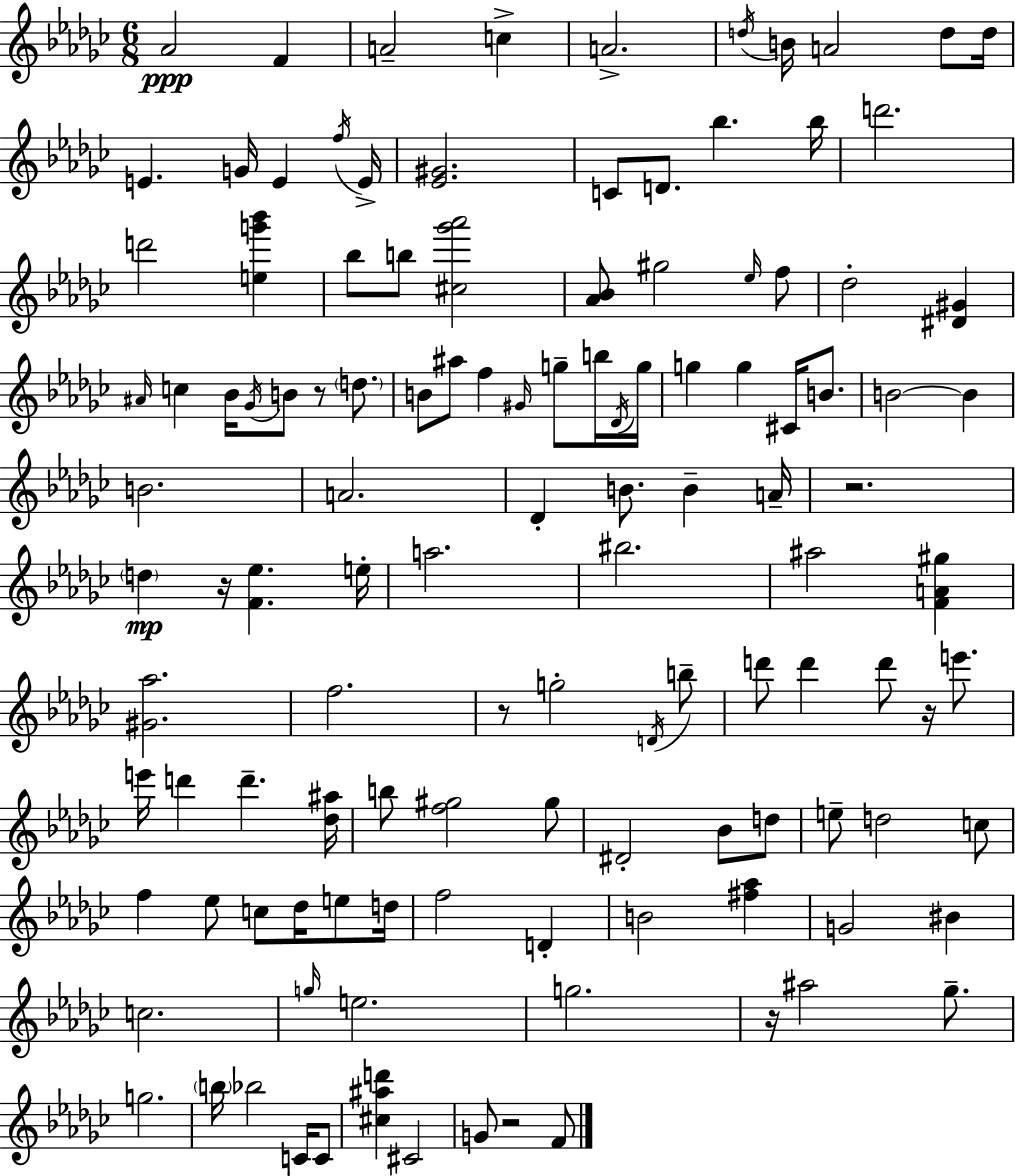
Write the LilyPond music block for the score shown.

{
  \clef treble
  \numericTimeSignature
  \time 6/8
  \key ees \minor
  aes'2\ppp f'4 | a'2-- c''4-> | a'2.-> | \acciaccatura { d''16 } b'16 a'2 d''8 d''16 | \break e'4. g'16 e'4 \acciaccatura { f''16 } e'16-> | <ees' gis'>2. | c'8 d'8. bes''4. bes''16 | d'''2. | \break d'''2 <e'' g''' bes'''>4 | bes''8 b''8 <cis'' ges''' aes'''>2 | <aes' bes'>8 gis''2 \grace { ees''16 } f''8 | des''2-. <dis' gis'>4 | \break \grace { ais'16 } c''4 bes'16 \acciaccatura { ges'16 } b'8 r8 \parenthesize d''8. | b'8 ais''8 f''4 \grace { gis'16 } g''8-- b''16 \acciaccatura { des'16 } g''16 | g''4 g''4 cis'16 b'8. | b'2~ b'4 | \break b'2. | a'2. | des'4-. b'8. b'4-- a'16-- | r2. | \break \parenthesize d''4\mp r16 <f' ees''>4. e''16-. | a''2. | bis''2. | ais''2 <f' a' gis''>4 | \break <gis' aes''>2. | f''2. | r8 g''2-. \acciaccatura { d'16 } b''8-- | d'''8 d'''4 d'''8 r16 e'''8. | \break e'''16 d'''4 d'''4.-- <des'' ais''>16 | b''8 <f'' gis''>2 gis''8 | dis'2-. bes'8 d''8 | e''8-- d''2 c''8 | \break f''4 ees''8 c''8 des''16 e''8 d''16 | f''2 d'4-. | b'2 <fis'' aes''>4 | g'2 bis'4 | \break c''2. | \grace { g''16 } e''2. | g''2. | r16 ais''2 ges''8.-- | \break g''2. | \parenthesize b''16 bes''2 c'16 c'8 | <cis'' ais'' d'''>4 cis'2 | g'8 r2 f'8 | \break \bar "|."
}